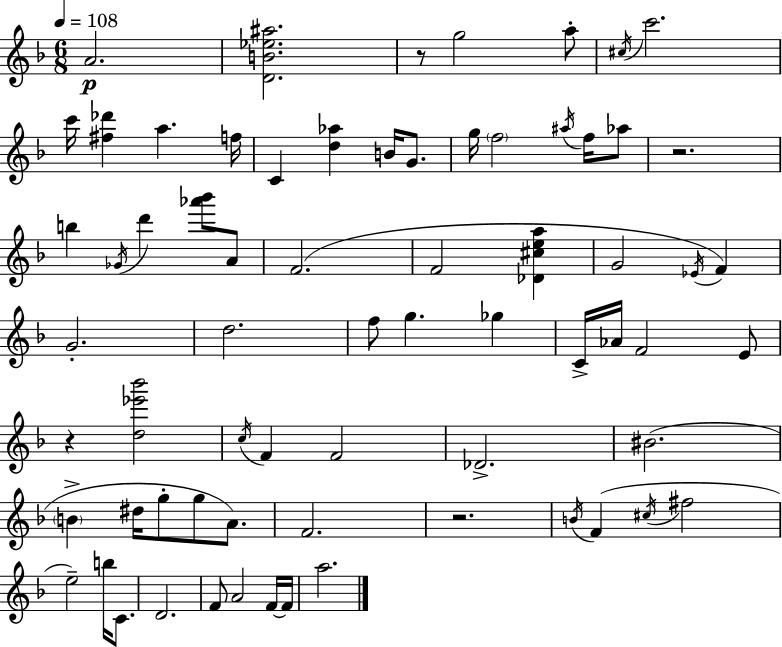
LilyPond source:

{
  \clef treble
  \numericTimeSignature
  \time 6/8
  \key d \minor
  \tempo 4 = 108
  a'2.\p | <d' b' ees'' ais''>2. | r8 g''2 a''8-. | \acciaccatura { cis''16 } c'''2. | \break c'''16 <fis'' des'''>4 a''4. f''16 | c'4 <d'' aes''>4 b'16 g'8. | g''16 \parenthesize f''2 \acciaccatura { ais''16 } f''16 aes''8 | r2. | \break b''4 \acciaccatura { ges'16 } d'''4 <aes''' bes'''>8 a'8 | f'2.( | f'2 <des' cis'' e'' a''>4 | g'2 \acciaccatura { ees'16 }) f'4 | \break g'2.-. | d''2. | f''8 g''4. ges''4 | c'16-> aes'16 f'2 e'8 | \break r4 <d'' ees''' bes'''>2 | \acciaccatura { c''16 } f'4 f'2 | des'2.-> | bis'2.( | \break \parenthesize b'4-> dis''16 g''8-. g''8 a'8.) | f'2. | r2. | \acciaccatura { b'16 }( f'4 \acciaccatura { cis''16 } fis''2 | \break e''2--) b''16 c'8. | d'2. | f'8 a'2 f'16~ f'16 | a''2. | \break \bar "|."
}